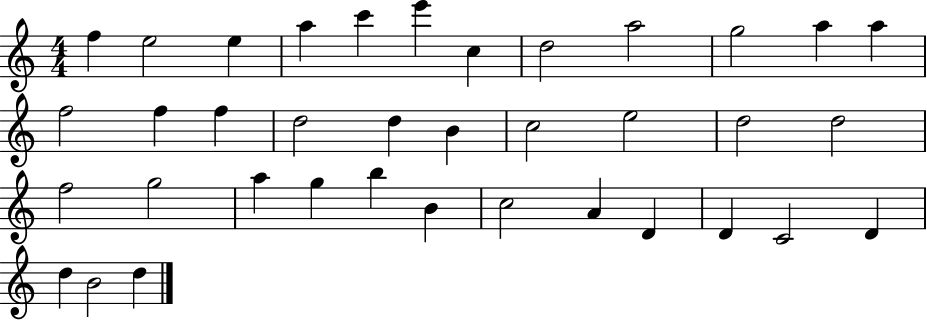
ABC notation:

X:1
T:
M:4/4
L:1/8
K:C
f2 e4 e2 | a2 c'2 e'2 c2 | d4 a4 | g4 a2 a2 |
f4 f2 f2 | d4 d2 B2 | c4 e4 | d4 d4 |
f4 g4 | a2 g2 b2 B2 | c4 A2 D2 | D2 C4 D2 |
d2 B4 d2 |]